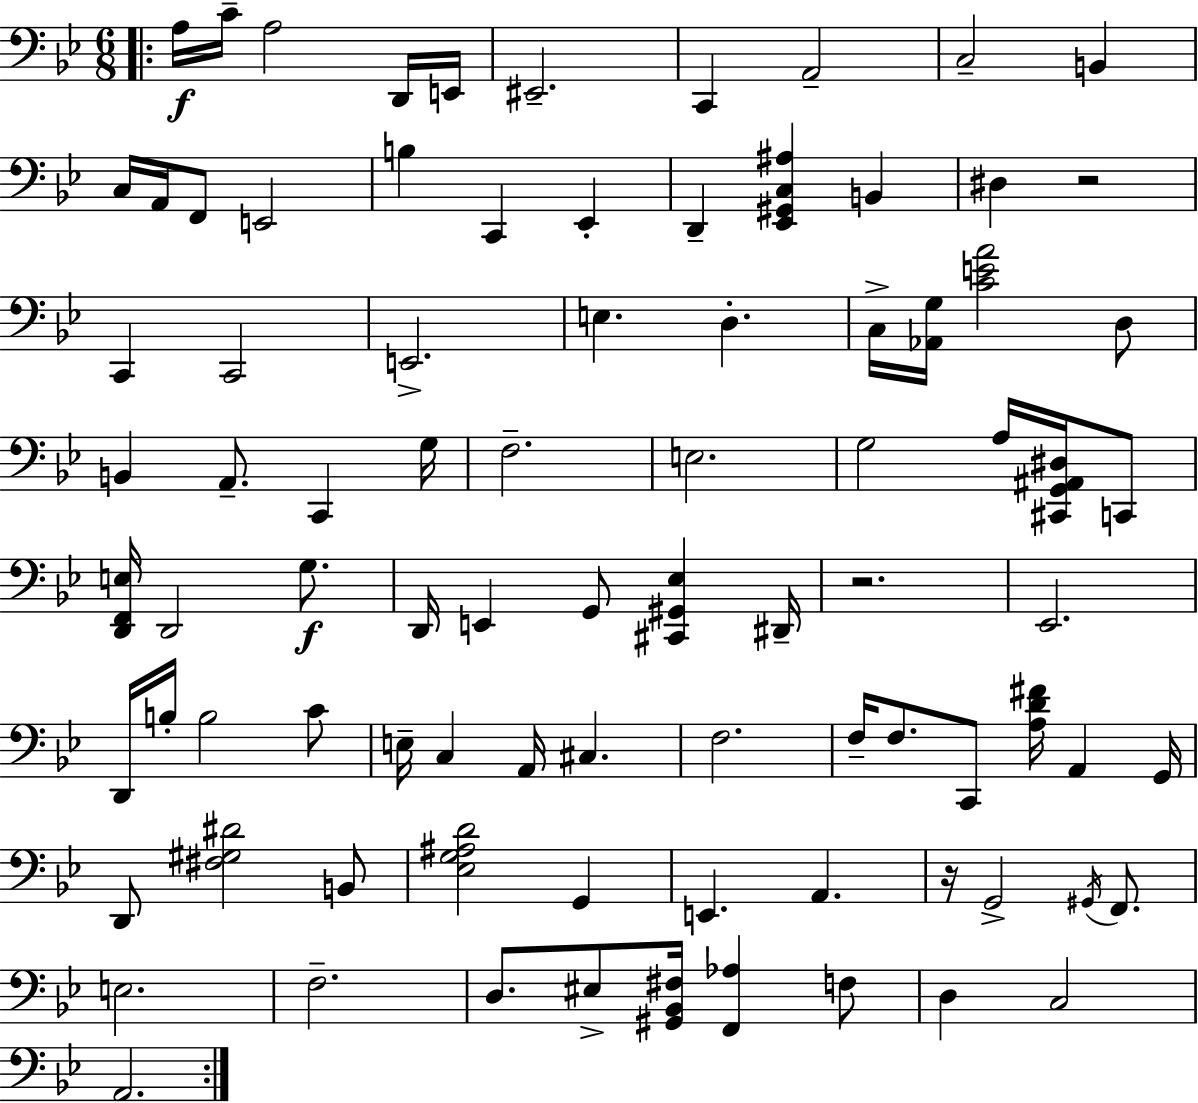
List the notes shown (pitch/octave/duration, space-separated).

A3/s C4/s A3/h D2/s E2/s E#2/h. C2/q A2/h C3/h B2/q C3/s A2/s F2/e E2/h B3/q C2/q Eb2/q D2/q [Eb2,G#2,C3,A#3]/q B2/q D#3/q R/h C2/q C2/h E2/h. E3/q. D3/q. C3/s [Ab2,G3]/s [C4,E4,A4]/h D3/e B2/q A2/e. C2/q G3/s F3/h. E3/h. G3/h A3/s [C#2,G2,A#2,D#3]/s C2/e [D2,F2,E3]/s D2/h G3/e. D2/s E2/q G2/e [C#2,G#2,Eb3]/q D#2/s R/h. Eb2/h. D2/s B3/s B3/h C4/e E3/s C3/q A2/s C#3/q. F3/h. F3/s F3/e. C2/e [A3,D4,F#4]/s A2/q G2/s D2/e [F#3,G#3,D#4]/h B2/e [Eb3,G3,A#3,D4]/h G2/q E2/q. A2/q. R/s G2/h {G#2/s} F2/e. E3/h. F3/h. D3/e. E#3/e [G#2,Bb2,F#3]/s [F2,Ab3]/q F3/e D3/q C3/h A2/h.